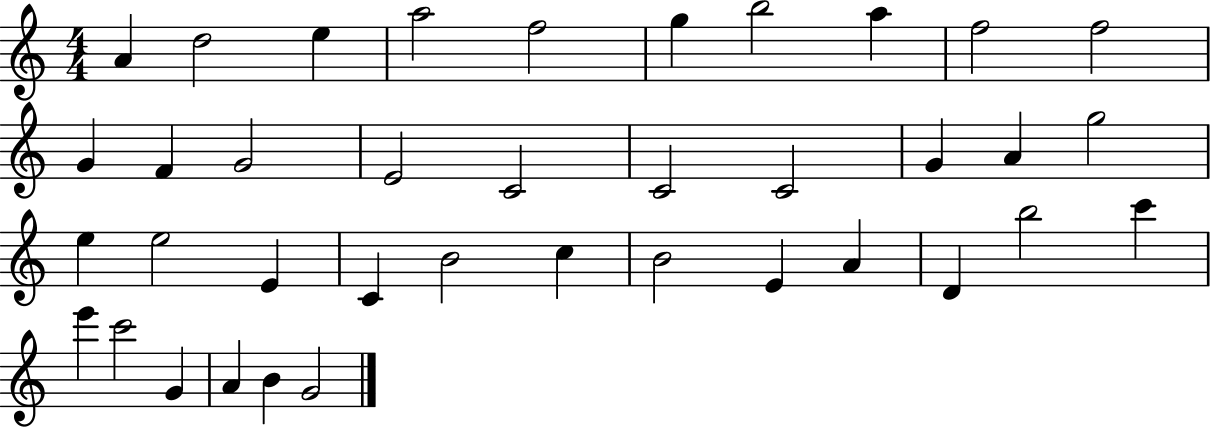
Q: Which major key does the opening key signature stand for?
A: C major